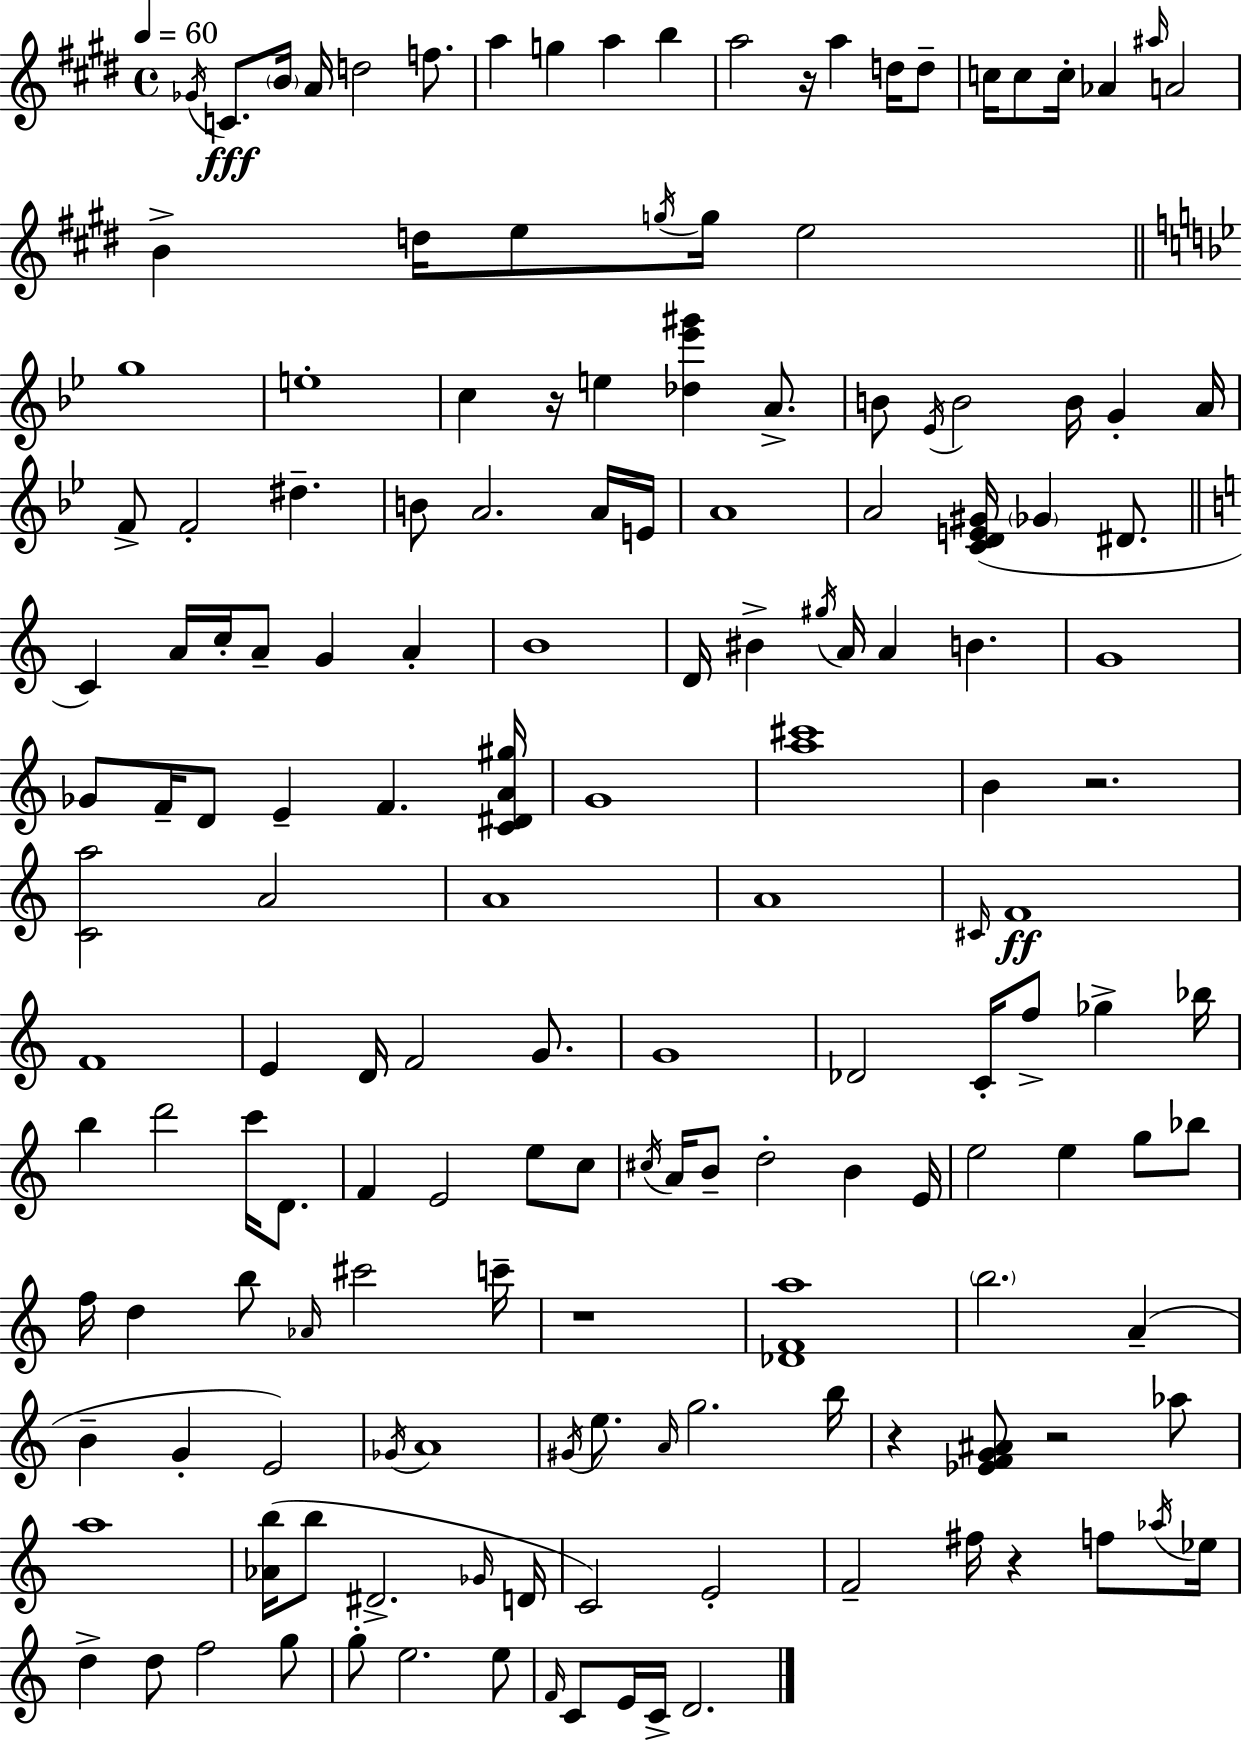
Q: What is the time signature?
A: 4/4